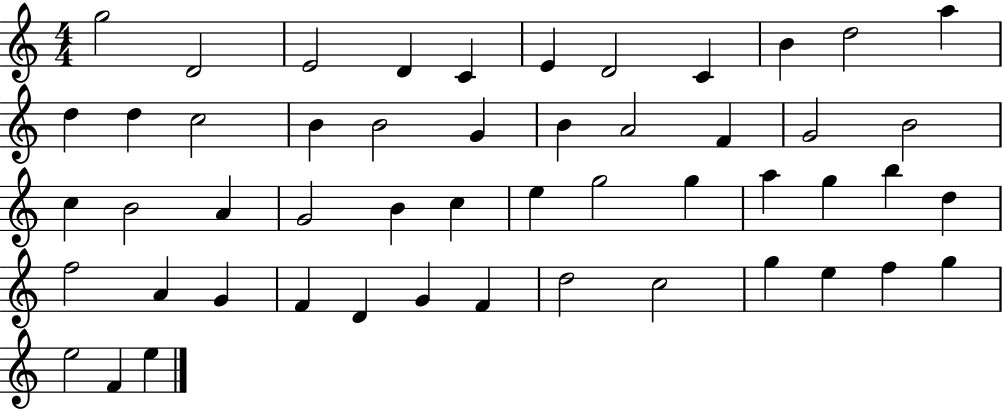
X:1
T:
M:4/4
L:1/8
K:C
g4 D4 | E4 D2 C2 | E2 D4 C2 | B2 d4 a2 |
d2 d2 c4 | B2 B4 G2 | B2 A4 F2 | G4 B4 |
c2 B4 A2 | G4 B2 c2 | e2 g4 g2 | a2 g2 b2 d2 |
f4 A2 G2 | F2 D2 G2 F2 | d4 c4 | g2 e2 f2 g2 |
e4 F2 e2 |]